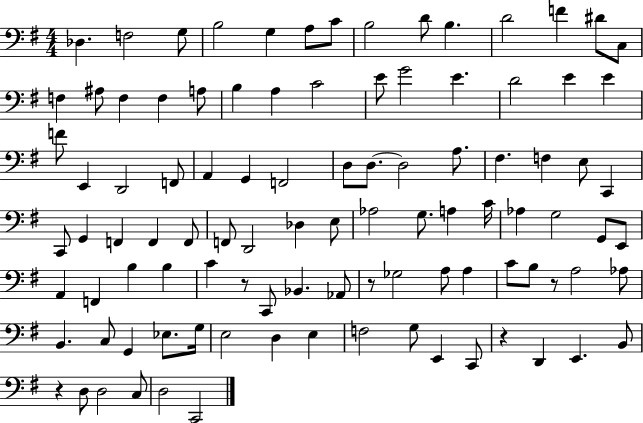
Db3/q. F3/h G3/e B3/h G3/q A3/e C4/e B3/h D4/e B3/q. D4/h F4/q D#4/e C3/e F3/q A#3/e F3/q F3/q A3/e B3/q A3/q C4/h E4/e G4/h E4/q. D4/h E4/q E4/q F4/e E2/q D2/h F2/e A2/q G2/q F2/h D3/e D3/e. D3/h A3/e. F#3/q. F3/q E3/e C2/q C2/e G2/q F2/q F2/q F2/e F2/e D2/h Db3/q E3/e Ab3/h G3/e. A3/q C4/s Ab3/q G3/h G2/e E2/e A2/q F2/q B3/q B3/q C4/q R/e C2/e Bb2/q. Ab2/e R/e Gb3/h A3/e A3/q C4/e B3/e R/e A3/h Ab3/e B2/q. C3/e G2/q Eb3/e. G3/s E3/h D3/q E3/q F3/h G3/e E2/q C2/e R/q D2/q E2/q. B2/e R/q D3/e D3/h C3/e D3/h C2/h